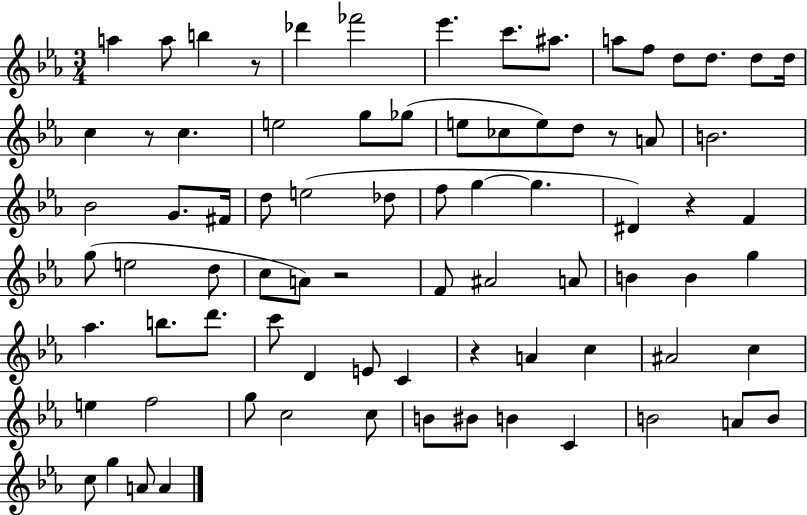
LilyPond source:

{
  \clef treble
  \numericTimeSignature
  \time 3/4
  \key ees \major
  a''4 a''8 b''4 r8 | des'''4 fes'''2 | ees'''4. c'''8. ais''8. | a''8 f''8 d''8 d''8. d''8 d''16 | \break c''4 r8 c''4. | e''2 g''8 ges''8( | e''8 ces''8 e''8) d''8 r8 a'8 | b'2. | \break bes'2 g'8. fis'16 | d''8 e''2( des''8 | f''8 g''4~ g''4. | dis'4) r4 f'4 | \break g''8( e''2 d''8 | c''8 a'8) r2 | f'8 ais'2 a'8 | b'4 b'4 g''4 | \break aes''4. b''8. d'''8. | c'''8 d'4 e'8 c'4 | r4 a'4 c''4 | ais'2 c''4 | \break e''4 f''2 | g''8 c''2 c''8 | b'8 bis'8 b'4 c'4 | b'2 a'8 b'8 | \break c''8 g''4 a'8 a'4 | \bar "|."
}